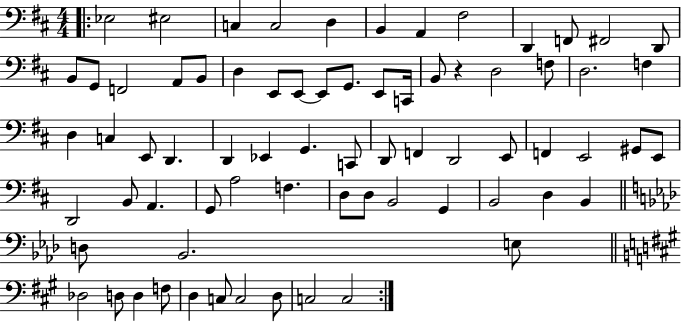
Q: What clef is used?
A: bass